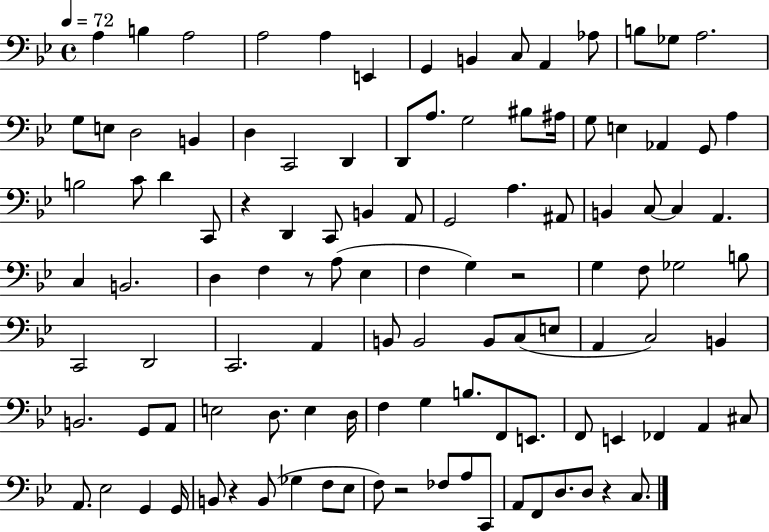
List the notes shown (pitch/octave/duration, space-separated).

A3/q B3/q A3/h A3/h A3/q E2/q G2/q B2/q C3/e A2/q Ab3/e B3/e Gb3/e A3/h. G3/e E3/e D3/h B2/q D3/q C2/h D2/q D2/e A3/e. G3/h B#3/e A#3/s G3/e E3/q Ab2/q G2/e A3/q B3/h C4/e D4/q C2/e R/q D2/q C2/e B2/q A2/e G2/h A3/q. A#2/e B2/q C3/e C3/q A2/q. C3/q B2/h. D3/q F3/q R/e A3/e Eb3/q F3/q G3/q R/h G3/q F3/e Gb3/h B3/e C2/h D2/h C2/h. A2/q B2/e B2/h B2/e C3/e E3/e A2/q C3/h B2/q B2/h. G2/e A2/e E3/h D3/e. E3/q D3/s F3/q G3/q B3/e. F2/e E2/e. F2/e E2/q Fb2/q A2/q C#3/e A2/e. Eb3/h G2/q G2/s B2/e R/q B2/e Gb3/q F3/e Eb3/e F3/e R/h Fb3/e A3/e C2/e A2/e F2/e D3/e. D3/e R/q C3/e.